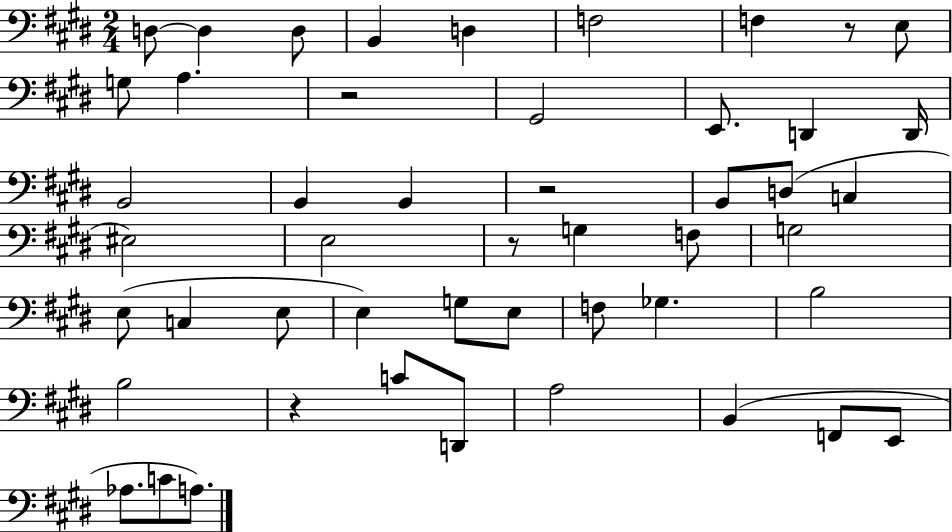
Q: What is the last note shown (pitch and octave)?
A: A3